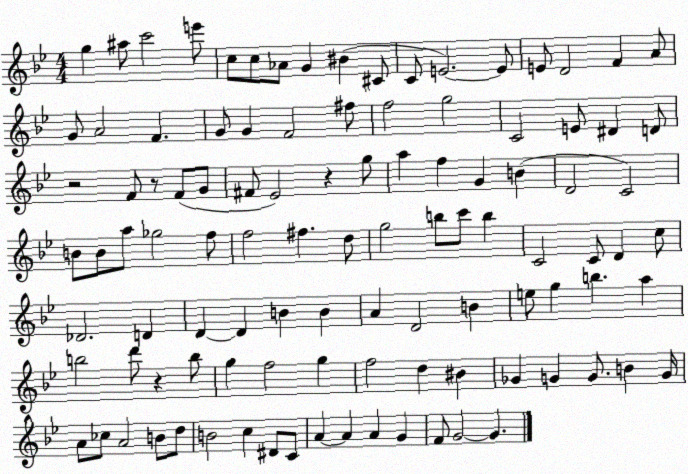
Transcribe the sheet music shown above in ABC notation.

X:1
T:
M:4/4
L:1/8
K:Bb
g2 ^a c'4 =e' | c c _A G2 (^B2 ^C | C =E6-) =E | =E D4 F2 A |
G A4 F3 | G G2 F4 ^f | f4 g4 | C4 =E ^D2 =D |
z4 F z (F G | ^F E4) z2 g | a2 f2 G2 (=B2 | D4 C4) |
=B =B a _g4 f | f4 ^f3 d | g4 =b c' =b2 | C4 C D2 c |
_D6 =D2 | D2- D2 =B2 =B2 | A2 D4 =B2 | =e g2 =b3 a2 |
=b4 d' z2 =b | g2 f4 g2 | f4 d2 ^B2 | _G2 =G2 =G3/2 =B2 =G/2 |
A _c A4 =B d | =B4 c2 ^D C | A2- A2 A2 G2 | F G4- G3 |]